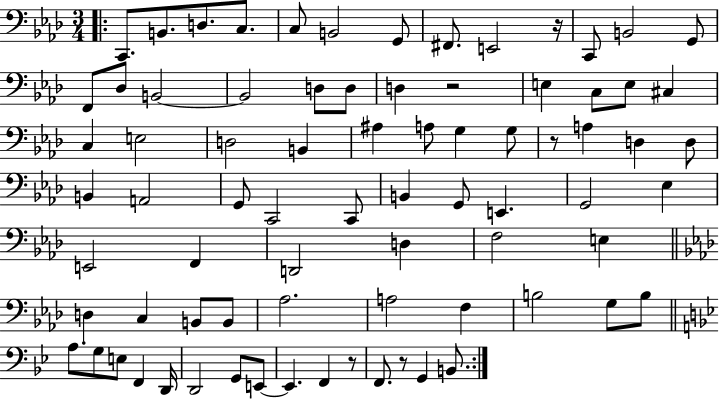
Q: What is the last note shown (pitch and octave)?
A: B2